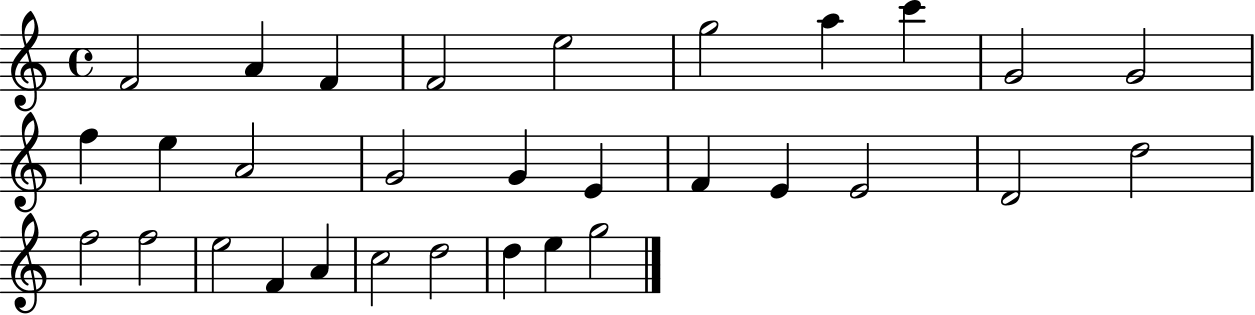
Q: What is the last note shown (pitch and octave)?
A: G5